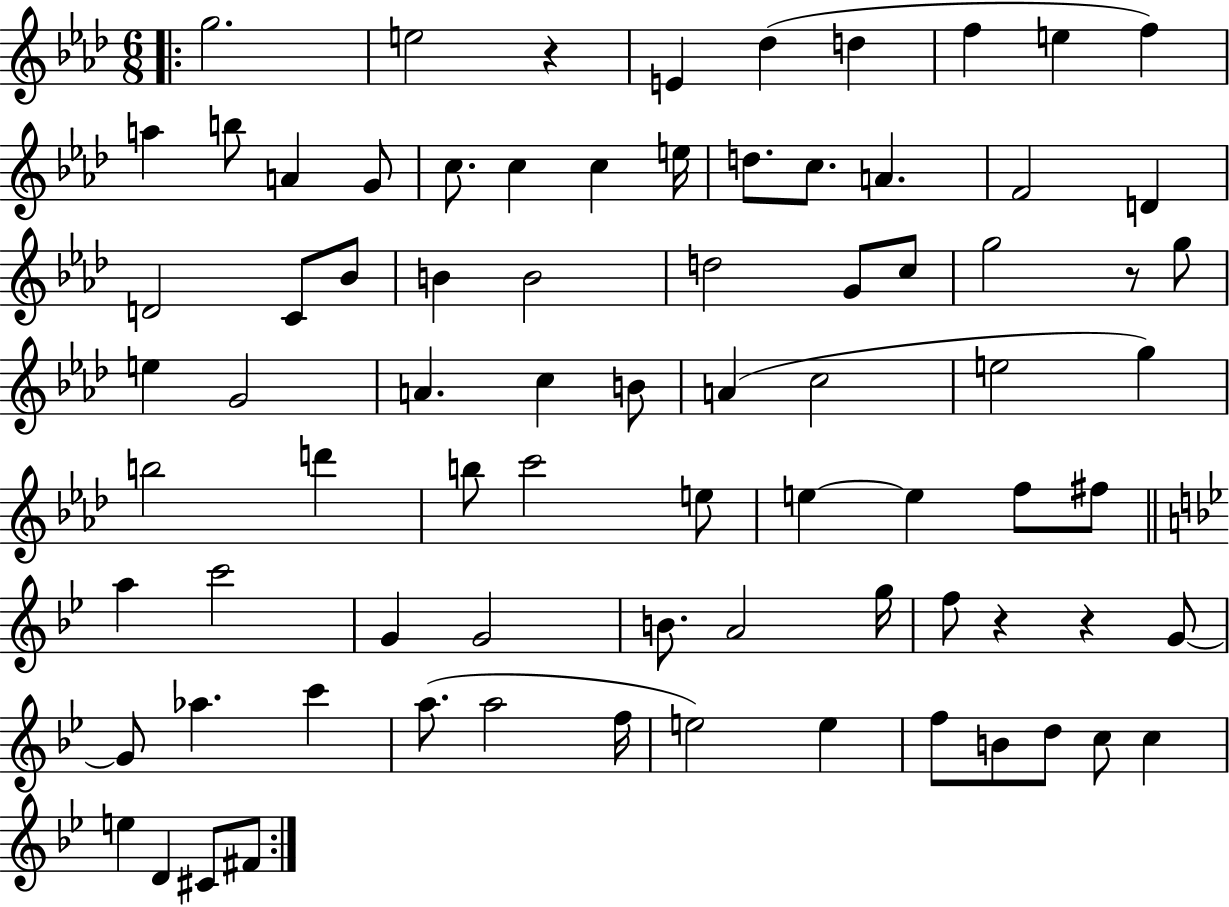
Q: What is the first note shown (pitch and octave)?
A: G5